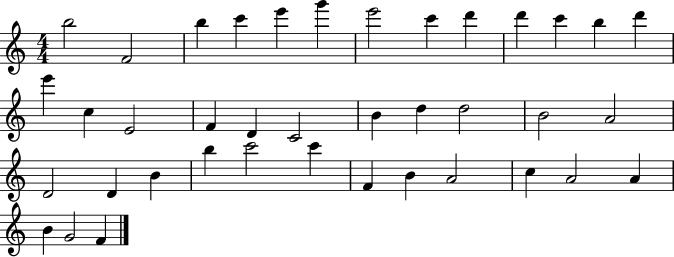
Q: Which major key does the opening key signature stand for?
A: C major